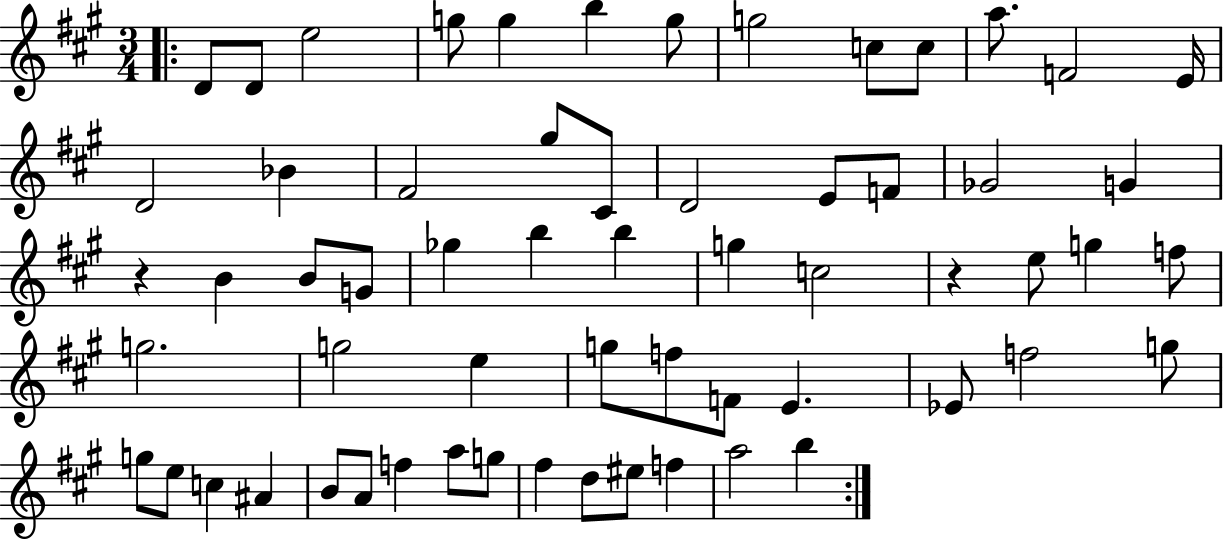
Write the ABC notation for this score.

X:1
T:
M:3/4
L:1/8
K:A
|: D D e4 | =g =g2 b2 =g | =g4 =c =c | a3/2 =F4 E/2 |
D4 _B2 | F4 g C | D4 E =F | _G4 =G2 |
z2 B2 B =G | _g2 b2 b2 | =g2 =c4 | z2 e =g2 =f |
=g6 | =g4 e2 | =g =f =F E3 | _E =f4 =g |
=g e =c2 ^A2 | B A =f2 a =g | f2 d ^e =f2 | a4 b2 :|